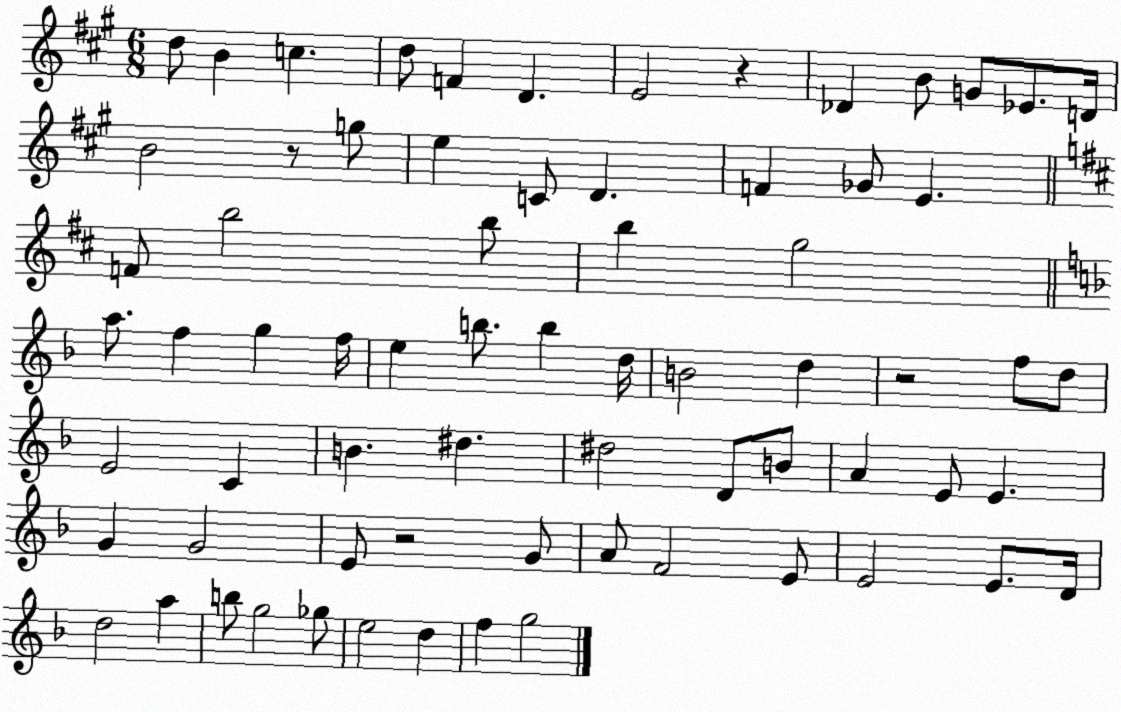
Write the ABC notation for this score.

X:1
T:
M:6/8
L:1/8
K:A
d B2 =c3 | d =F2 D3 | E4 z2 | _D2 B =G _E3/2 =D/2 |
B4 z =g | e2 =C D3 | =F2 _G E3 ||
K:D
=F b4 b | b2 g4 ||
K:Dm
a3/2 f2 g2 f/2 | e2 =b3/2 =b2 d/2 | =B4 d2 | z4 f d |
E4 C2 | =B3 ^d3 | ^d4 =D =B | A2 E E3 |
G2 G4 | E z4 G | A F4 E | E4 E3/2 D/2 |
d4 a2 | =b g4 _g | e4 d2 | f2 g4 |]